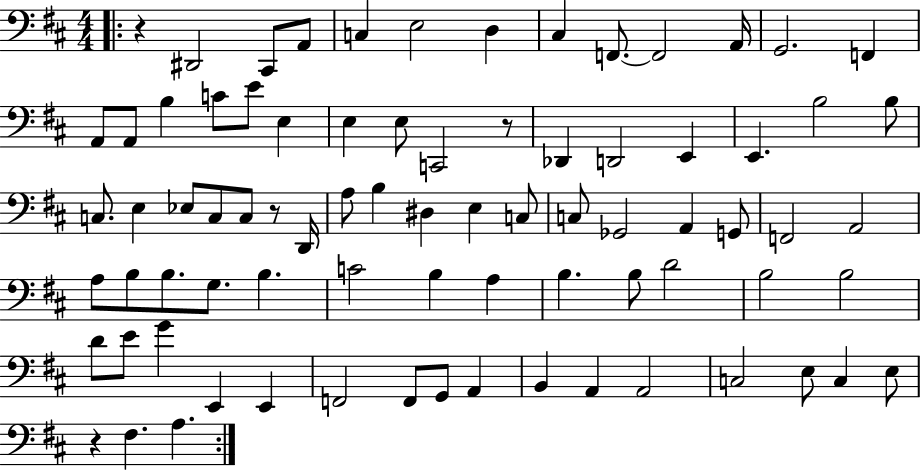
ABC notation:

X:1
T:
M:4/4
L:1/8
K:D clef=bass
|: z2 ^D,,4 C,, A,, | =C,2 E,4 D,2 | C,2 =F,,3/2- =F,,4 A,,/2 | G,,6 =F,,2 |
A,, A,, B,2 =C E E,2 | E,2 E, =C,,4 z | _D,,2 =D,,4 E,,2 | E,,3 B,4 B, |
=C,3/2 E,2 _E, =C, =C, z D,,/2 | A, B,2 ^D,2 E,2 =C, | =C, _G,,4 A,,2 =G,, | =F,,4 A,,4 |
A, B, B,3/2 G,3/2 B,3 | =C4 B,2 A,2 | B,3 B, D4 | B,4 B,4 |
D E G2 E,,2 E,,2 | =F,,4 =F,, G,, A,,2 | B,,2 A,,2 A,,4 | =C,4 E, =C,2 E, |
z2 F,3 A,3 :|